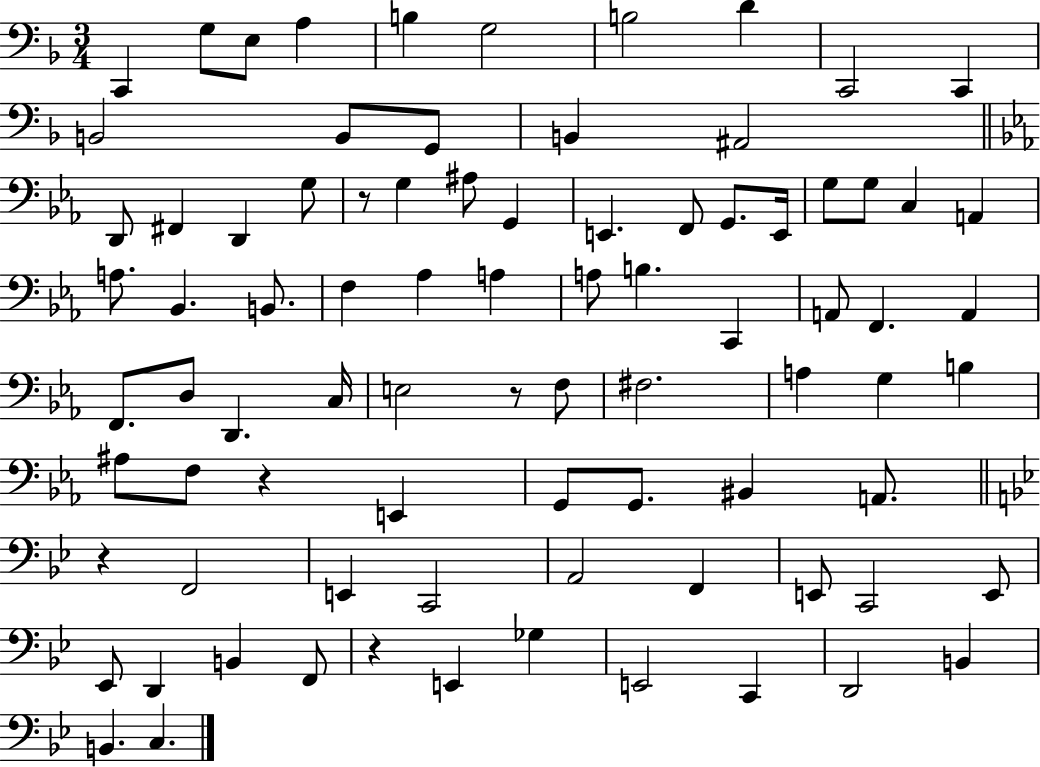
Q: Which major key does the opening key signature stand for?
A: F major